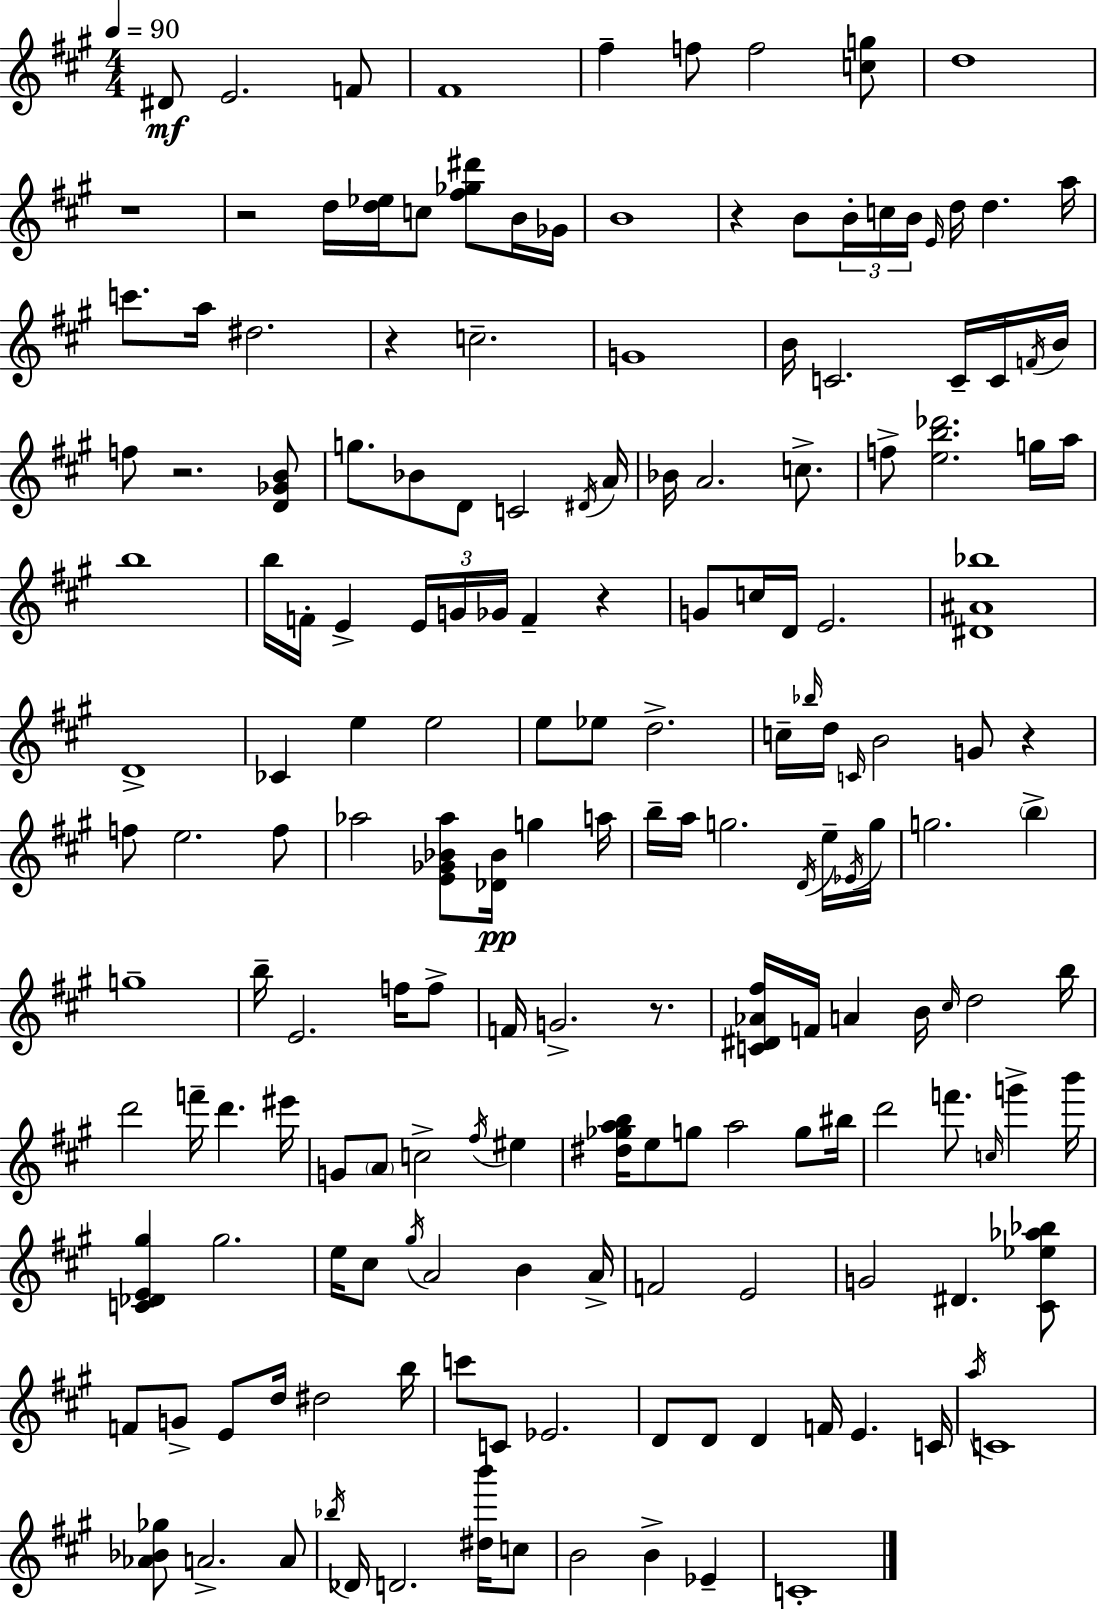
X:1
T:
M:4/4
L:1/8
Q:1/4=90
K:A
!mf!^D E6 =F | F8 | !tenuto!f2 =f =f4 [=c=g] | d8 |
z8 | z4 d/2 [d_e]/2 =c [f_g^d'] B/2 _G/2 | B8 | z2 B (3.B/2 =c/2 B/2 {E/2} d/2 d3 a/2 |
=c'3/2 a/2 ^d6 | z2 !tenuto!=c6 | =G8 | B/2 =C6 !tenuto!=C/2 =C/2 {/=F/2} B/2 |
=f z6 [D_GB] | =g3/2 _B D =C4 {/^D/2} A/2 | _B/2 A6 !accent!=c3/2 | !accent!=f [eb_d']6 =g/2 a/2 |
b8 | b/2 .=F/2 !accent!E2 (3E/2 =G/2 _G/2 !tenuto!=F2 z2 | =G =c/2 D/2 E6 | [^D^A_b]8 |
!accent!D8 | _C2 e2 e4 | e _e !accent!d6 | !tenuto!=c/2 {_b/2} d/2 {=C/2} =B4 =G z2 |
=f e6 =f | _a4 [E_G_B_a] !pp![_D_B]/2 =g2 =a/2 | !tenuto!b/2 a/2 =g6 {/D/2} !tenuto!e/2 {/_E/2} =g/2 | =g6 !accent!b2 |
!tenuto!=g8 | !tenuto!b/2 E6 =f/2 !accent!=f | =F/2 !accent!=G6 z3/2 | [=C^D_Af]/2 =F/2 =A2 B/2 {^c/2} =d4 b/2 |
d'4 !tenuto!=f'/2 d'3 ^e'/2 | =G A !accent!=c4 {/f/2} ^e2 | [^d_gab]/2 e =g a4 =g ^b/2 | d'4 =f'3/2 {=c/2} !accent!=g'2 b'/2 |
[=C_DEg]2 g6 | e/2 c {/g/2} A4 B2 !accent!A/2 | =F4 E4 | =G4 ^D3 [C_e_a_b] |
=F !accent!=G E d/2 ^d4 b/2 | =c' =C _E6 | D D D2 =F/2 E3 =C/2 | {/a/2} =C8 |
[_A_B_g] !accent!=A6 =A | {/_b/2} _D/2 =D6 [^d=b']/2 =c | B4 !accent!B2 !tenuto!_E2 | .=C8 |]